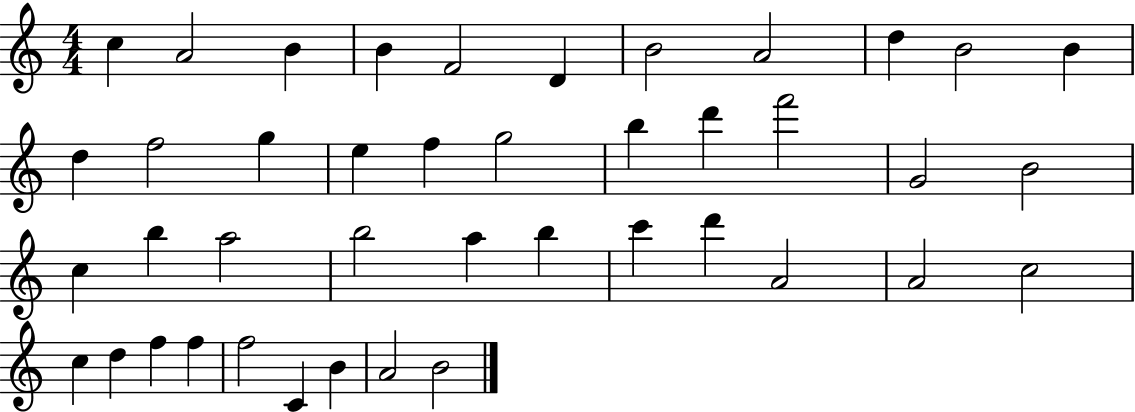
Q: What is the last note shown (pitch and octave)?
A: B4